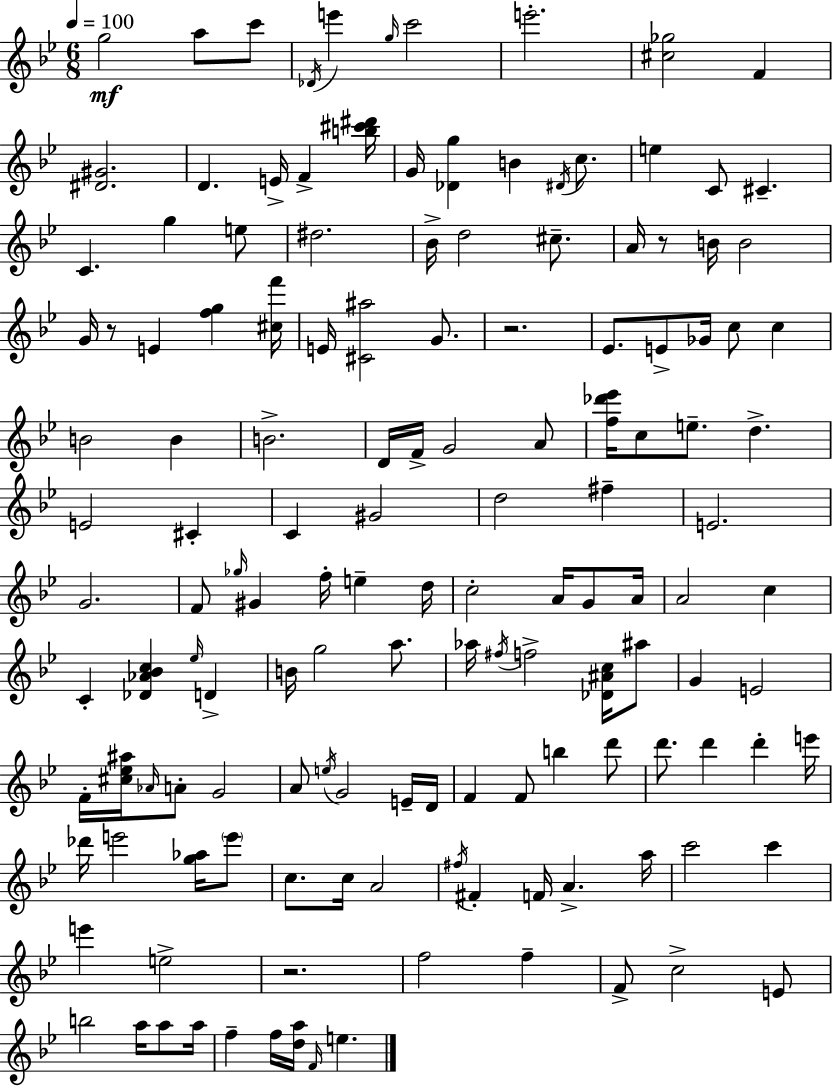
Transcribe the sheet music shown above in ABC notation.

X:1
T:
M:6/8
L:1/8
Q:1/4=100
K:Gm
!mf!g4 a c' | {/_D/2} =e'2 {g/2} c'4 | .=e'6 | [^c_g]4 F2 |
[^D^G]6 | D3 !accent!=E/2 !accent!F2 [=b^c'^d']/2 | G/2 [_Dg]2 =B2 {/^D/2} c3/2 | =e2 C !tenuto!^C3 |
C3 g2 =e | ^d6 | !accent!B/2 d4 !tenuto!^c3/2 | A/2 z =B/2 =B4 |
G/2 z =E2 [fg]2 [^cf']/2 | =E/2 [^C^a]4 G3/2 | z6 | E3/2 !accent!=E _G/2 c c2 |
=B4 =B2 | !accent!=B6 | D/2 !accent!F/2 G4 A | [f_d'e']/2 c !tenuto!=e3/2 !accent!=d3 |
=E4 .^C2 | C2 ^G4 | d4 !tenuto!^f2 | =E6 |
G6 | F {_g/2} ^G2 .f/2 !tenuto!=e2 d/2 | .c4 A/2 G A/2 | A4 c2 |
.C2 [_D_ABc]2 {e/2} !accent!=D2 | =B/2 g4 a3/2 | _a/2 {/^f/2} !accent!=f4 [_D^Ac]/2 ^a | G2 =E4 |
.F/2 [^ce^a]/2 {_A/2} .=A G4 | A {/=e/2} G4 !tenuto!=E/2 D/2 | F2 F =b2 d' | d'3/2 d'2 .d'2 =e'/2 |
_d'/2 =e'4 [g_a]/2 =e' | c3/2 c/2 A4 | {/^f/2} .^F2 =F/2 !accent!A3 a/2 | c'4 c'2 |
=e'2 !accent!=e4 | z6 | f4 !tenuto!f2 | !accent!F !accent!c4 =E |
=b4 a/2 a a/2 | !tenuto!f2 f/2 [da]/2 {F/2} =e3 |]